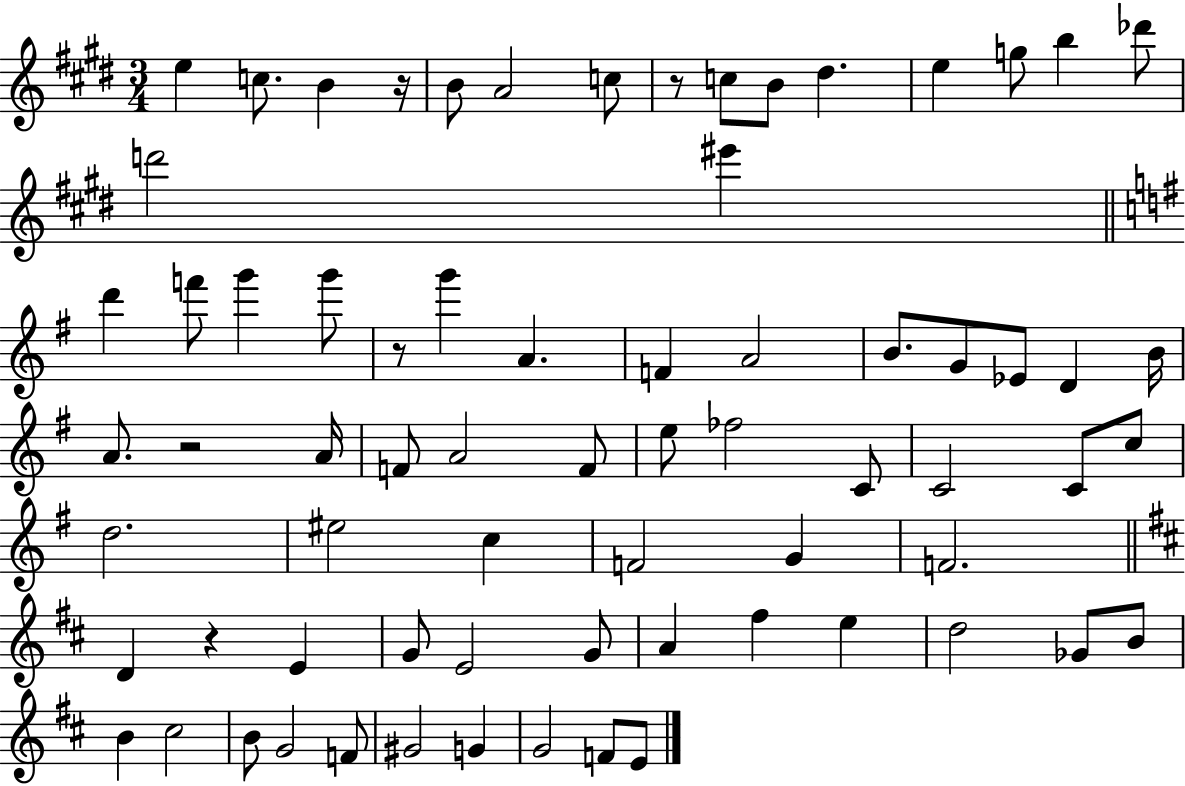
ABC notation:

X:1
T:
M:3/4
L:1/8
K:E
e2 =c3/2 B2 z/2 | B A4 =c | z =c B d3 | e2 =g b2 _d' |
=d'4 ^e'2 ||
K:Em
d'2 =f' g'2 g' | z g'2 A3 | =F2 A4 | B3/2 G _E D2 B/2 |
A3/2 z4 A/2 | =F A4 =F | e _f4 C | C4 C c |
d6 | ^e4 c2 | =F4 G2 | =F6 ||
K:D
D2 z2 E2 | G E4 G | A2 f2 e2 | d4 _G B |
B2 c4 | B G4 =F | ^G4 =G2 | G4 =F E |]